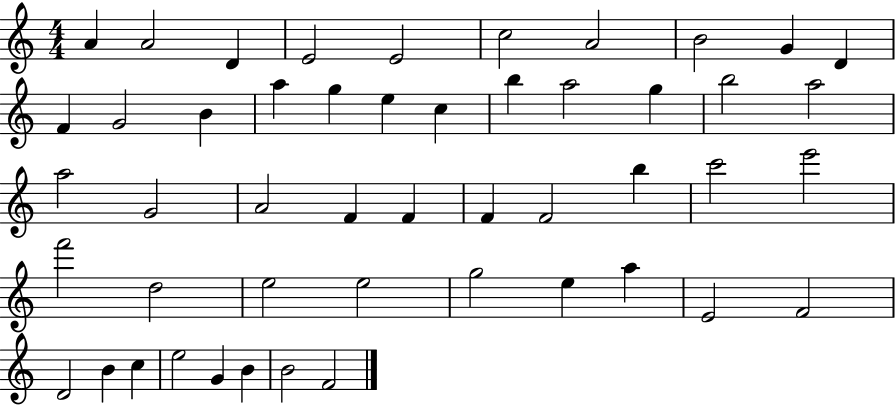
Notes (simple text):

A4/q A4/h D4/q E4/h E4/h C5/h A4/h B4/h G4/q D4/q F4/q G4/h B4/q A5/q G5/q E5/q C5/q B5/q A5/h G5/q B5/h A5/h A5/h G4/h A4/h F4/q F4/q F4/q F4/h B5/q C6/h E6/h F6/h D5/h E5/h E5/h G5/h E5/q A5/q E4/h F4/h D4/h B4/q C5/q E5/h G4/q B4/q B4/h F4/h